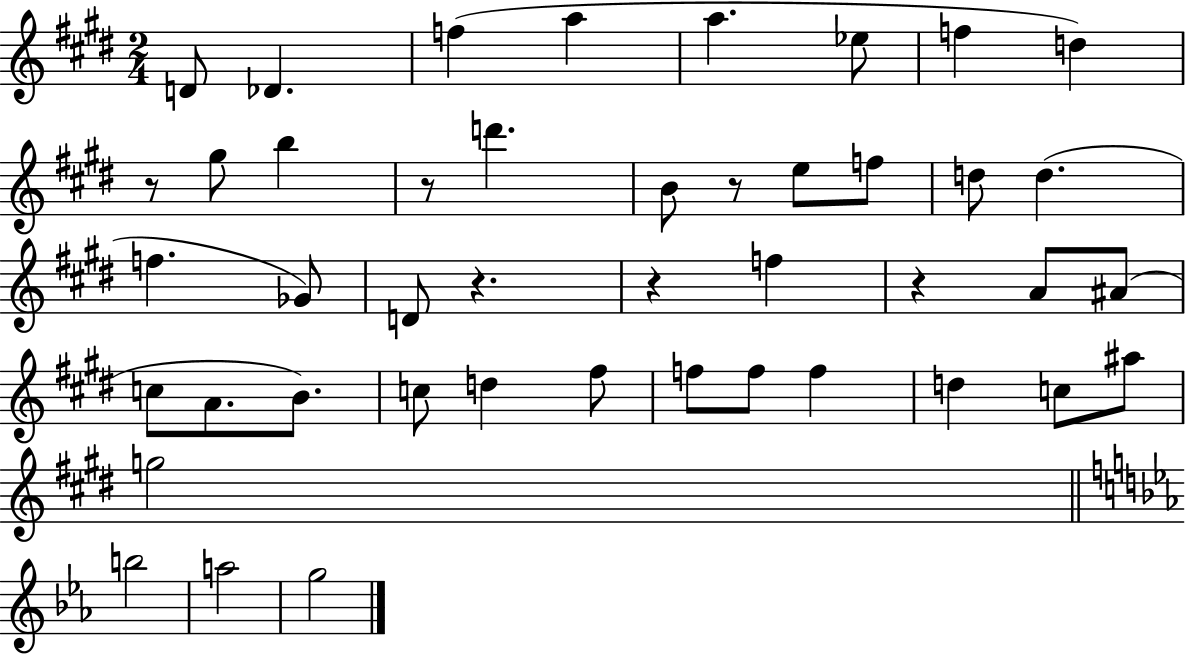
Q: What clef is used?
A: treble